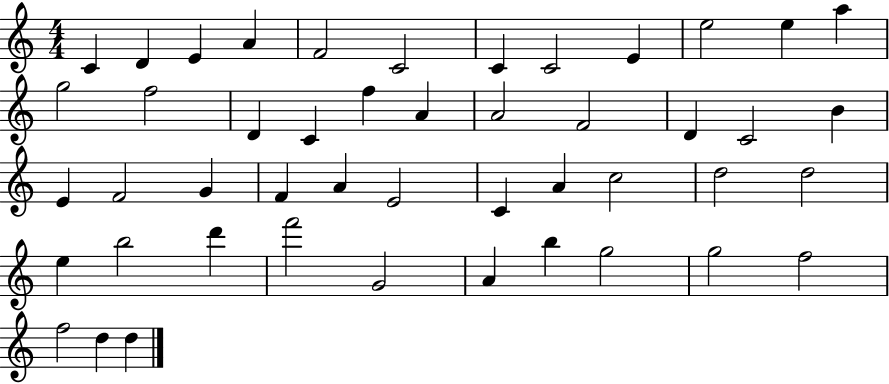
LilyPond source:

{
  \clef treble
  \numericTimeSignature
  \time 4/4
  \key c \major
  c'4 d'4 e'4 a'4 | f'2 c'2 | c'4 c'2 e'4 | e''2 e''4 a''4 | \break g''2 f''2 | d'4 c'4 f''4 a'4 | a'2 f'2 | d'4 c'2 b'4 | \break e'4 f'2 g'4 | f'4 a'4 e'2 | c'4 a'4 c''2 | d''2 d''2 | \break e''4 b''2 d'''4 | f'''2 g'2 | a'4 b''4 g''2 | g''2 f''2 | \break f''2 d''4 d''4 | \bar "|."
}